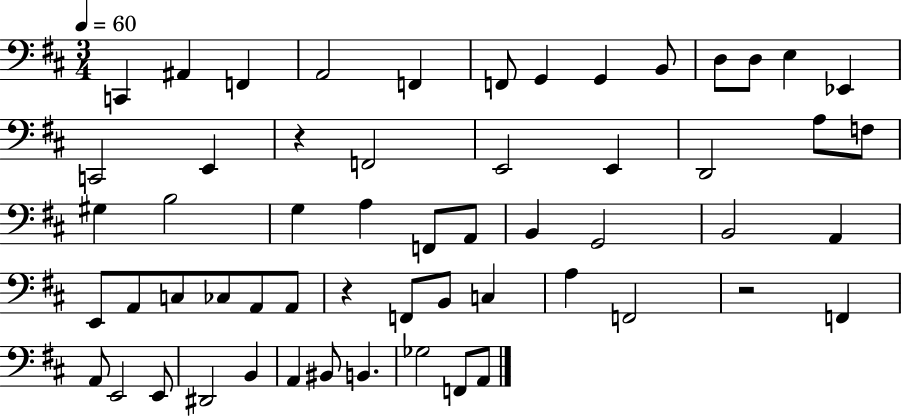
{
  \clef bass
  \numericTimeSignature
  \time 3/4
  \key d \major
  \tempo 4 = 60
  c,4 ais,4 f,4 | a,2 f,4 | f,8 g,4 g,4 b,8 | d8 d8 e4 ees,4 | \break c,2 e,4 | r4 f,2 | e,2 e,4 | d,2 a8 f8 | \break gis4 b2 | g4 a4 f,8 a,8 | b,4 g,2 | b,2 a,4 | \break e,8 a,8 c8 ces8 a,8 a,8 | r4 f,8 b,8 c4 | a4 f,2 | r2 f,4 | \break a,8 e,2 e,8 | dis,2 b,4 | a,4 bis,8 b,4. | ges2 f,8 a,8 | \break \bar "|."
}